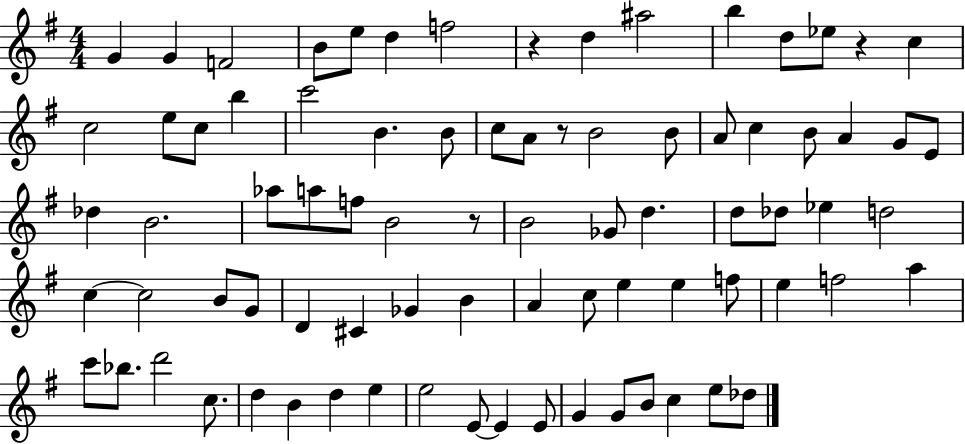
{
  \clef treble
  \numericTimeSignature
  \time 4/4
  \key g \major
  g'4 g'4 f'2 | b'8 e''8 d''4 f''2 | r4 d''4 ais''2 | b''4 d''8 ees''8 r4 c''4 | \break c''2 e''8 c''8 b''4 | c'''2 b'4. b'8 | c''8 a'8 r8 b'2 b'8 | a'8 c''4 b'8 a'4 g'8 e'8 | \break des''4 b'2. | aes''8 a''8 f''8 b'2 r8 | b'2 ges'8 d''4. | d''8 des''8 ees''4 d''2 | \break c''4~ c''2 b'8 g'8 | d'4 cis'4 ges'4 b'4 | a'4 c''8 e''4 e''4 f''8 | e''4 f''2 a''4 | \break c'''8 bes''8. d'''2 c''8. | d''4 b'4 d''4 e''4 | e''2 e'8~ e'4 e'8 | g'4 g'8 b'8 c''4 e''8 des''8 | \break \bar "|."
}